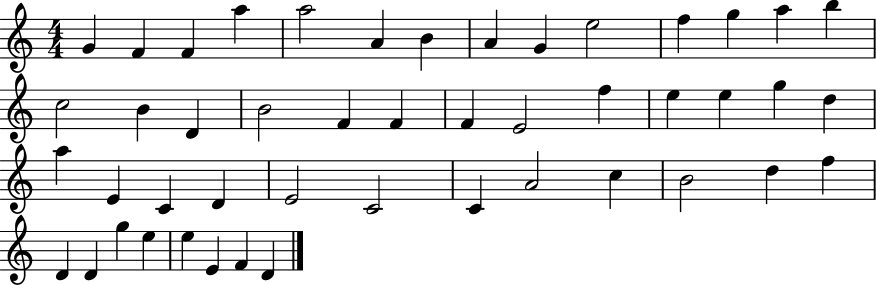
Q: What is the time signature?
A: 4/4